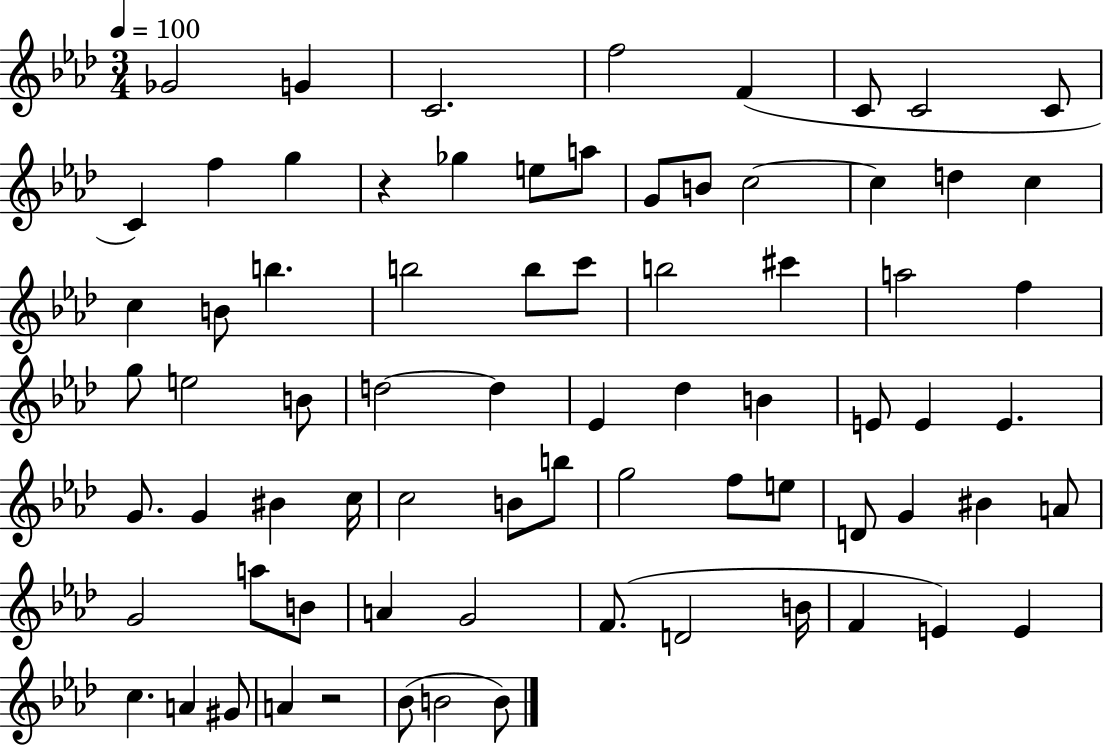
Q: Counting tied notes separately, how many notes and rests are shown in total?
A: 75